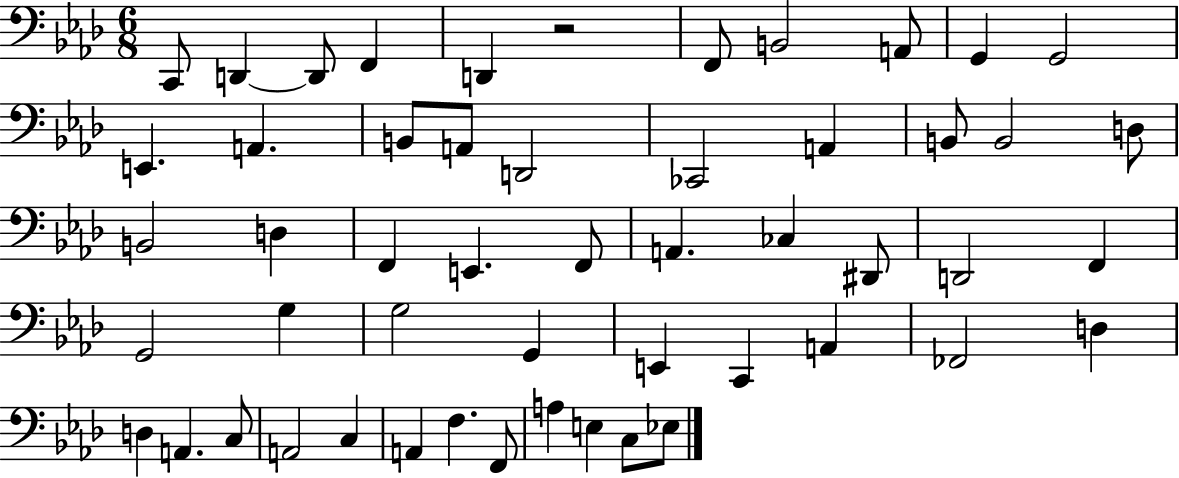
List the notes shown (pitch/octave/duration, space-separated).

C2/e D2/q D2/e F2/q D2/q R/h F2/e B2/h A2/e G2/q G2/h E2/q. A2/q. B2/e A2/e D2/h Cb2/h A2/q B2/e B2/h D3/e B2/h D3/q F2/q E2/q. F2/e A2/q. Cb3/q D#2/e D2/h F2/q G2/h G3/q G3/h G2/q E2/q C2/q A2/q Fb2/h D3/q D3/q A2/q. C3/e A2/h C3/q A2/q F3/q. F2/e A3/q E3/q C3/e Eb3/e